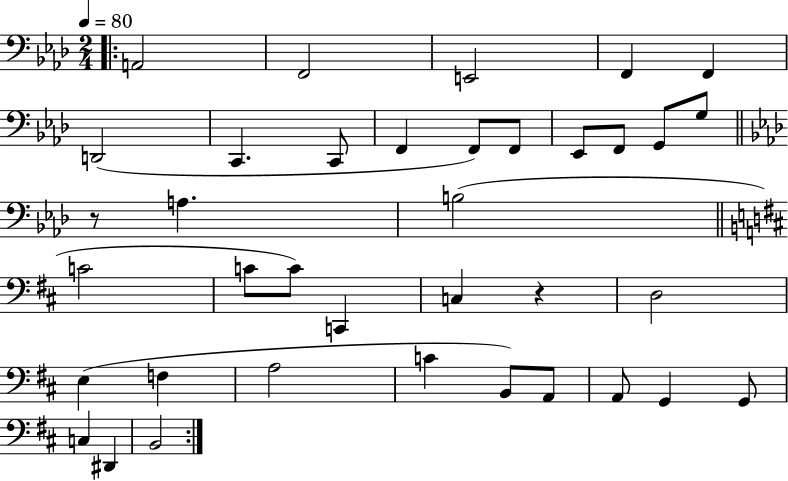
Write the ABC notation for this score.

X:1
T:
M:2/4
L:1/8
Q:1/4=80
K:Ab clef=bass
|: =A,,4 | F,,4 | =E,,4 | F,,2 F,,2 |
(=D,,4 | C,,3 C,, | F,,2 F,,) F,, | E,, F,, G,, G, ||
K:Ab clef=bass
z =A,3 | (=B,4 ||
K:D clef=bass
=C4 | =C =C) =C,,2 | =C,2 z2 | D,4 |
(E,2 =F,2 | A,4 | =C2 B,,) A,, | A,, G,,2 G,, |
=C,2 ^D,,2 | B,,4 :|